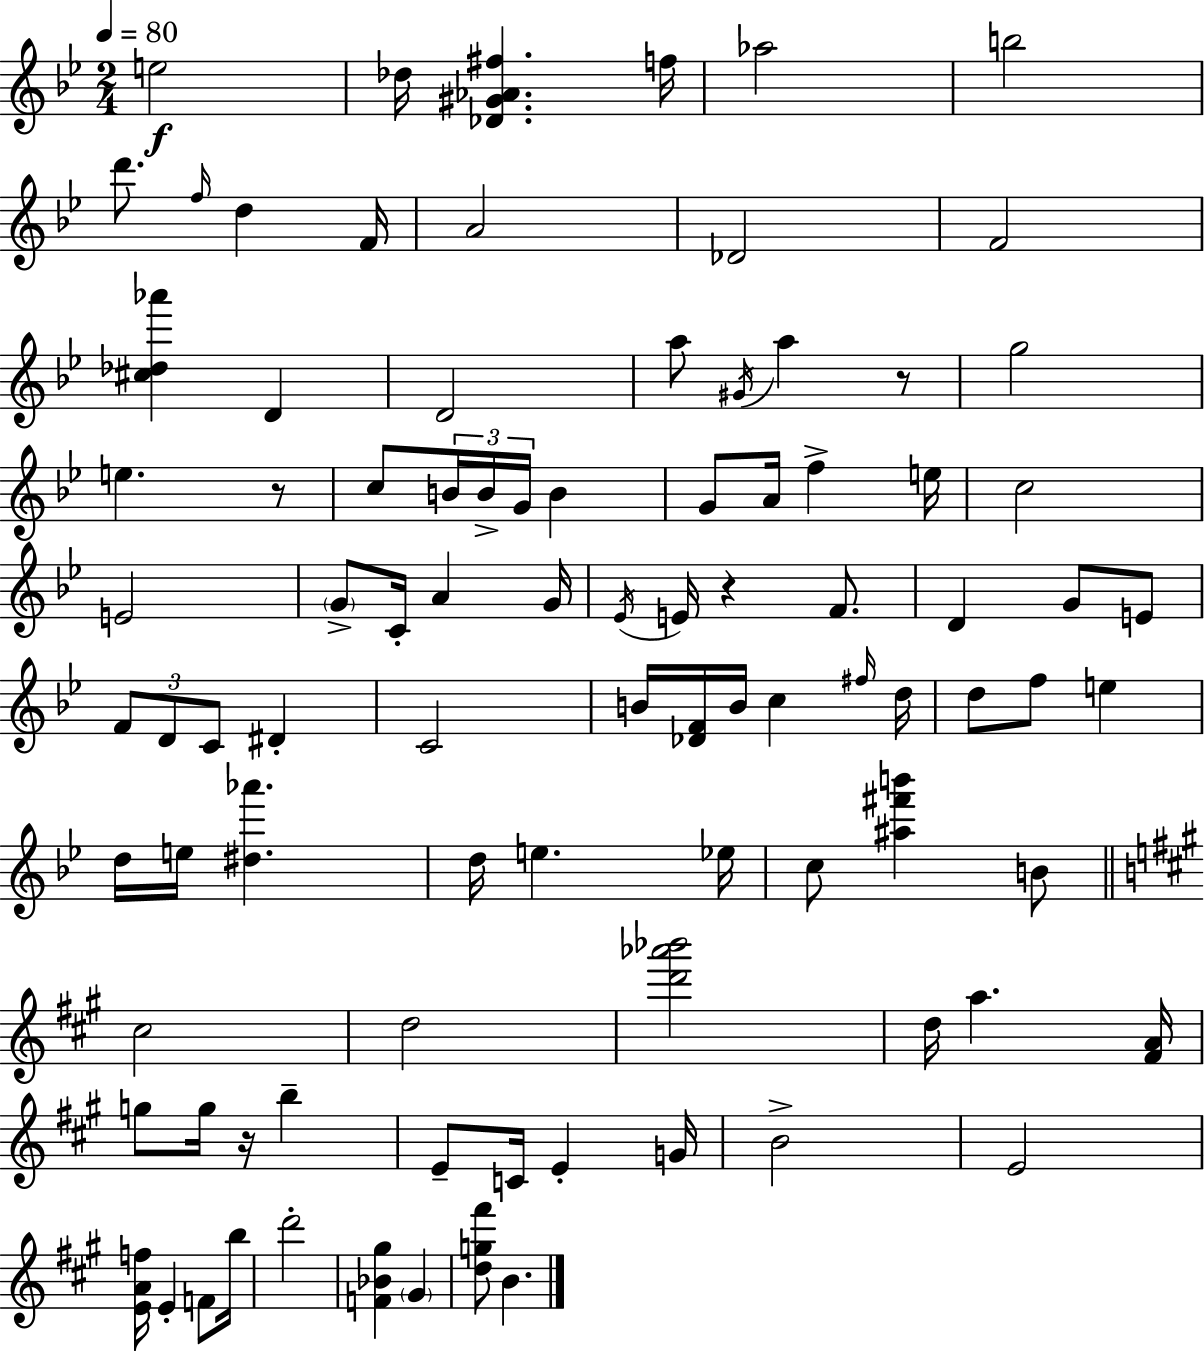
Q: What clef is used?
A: treble